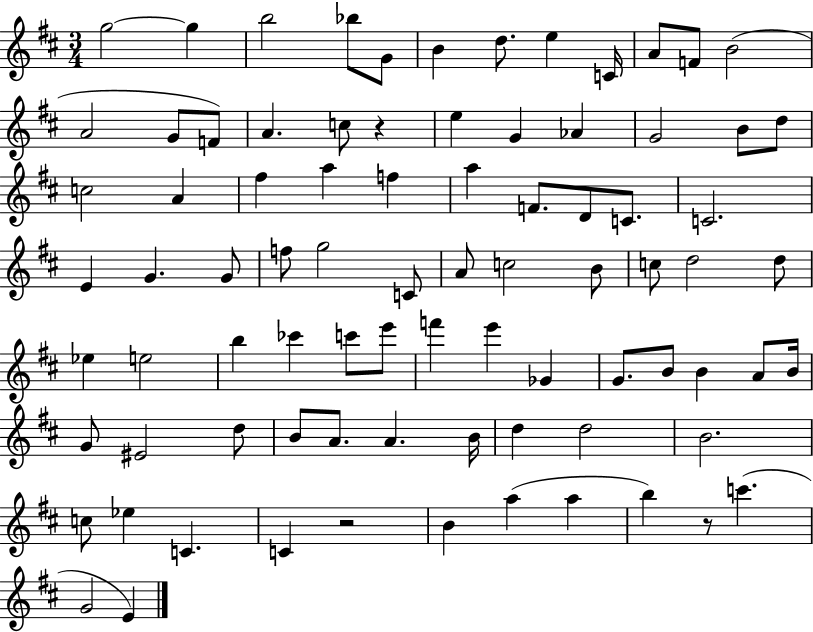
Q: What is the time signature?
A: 3/4